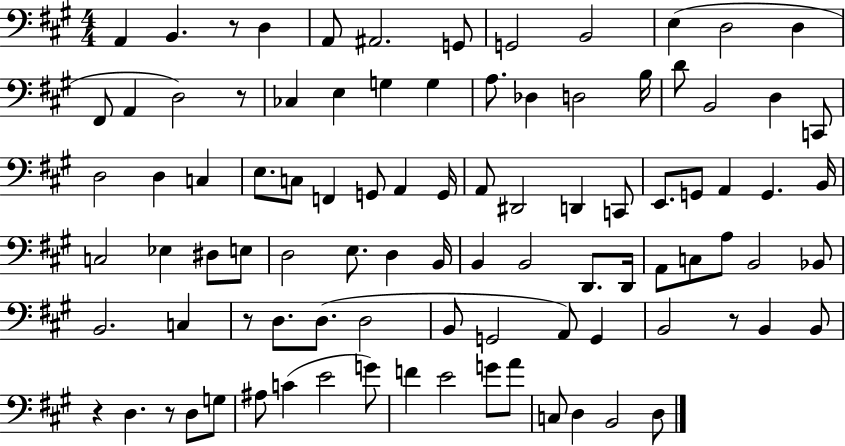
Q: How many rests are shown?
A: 6